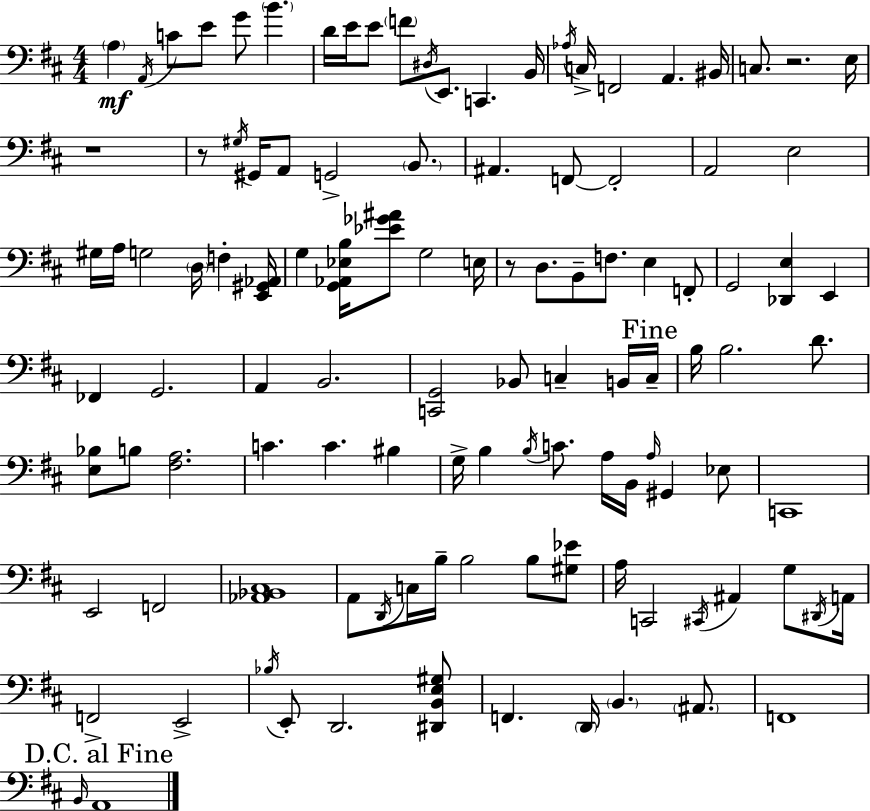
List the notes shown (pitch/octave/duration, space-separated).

A3/q {A2/s} C4/e E4/e G4/e B4/q. D4/s E4/s E4/e F4/e {D#3/s} E2/e. C2/q. B2/s {Ab3/s} C3/s F2/h A2/q. B#2/s C3/e. R/h. E3/s R/w R/e {G#3/s} G#2/s A2/e G2/h B2/e. A#2/q. F2/e F2/h A2/h E3/h G#3/s A3/s G3/h D3/s F3/q [E2,G#2,Ab2]/s G3/q [G2,Ab2,Eb3,B3]/s [Eb4,Gb4,A#4]/e G3/h E3/s R/e D3/e. B2/e F3/e. E3/q F2/e G2/h [Db2,E3]/q E2/q Fb2/q G2/h. A2/q B2/h. [C2,G2]/h Bb2/e C3/q B2/s C3/s B3/s B3/h. D4/e. [E3,Bb3]/e B3/e [F#3,A3]/h. C4/q. C4/q. B#3/q G3/s B3/q {B3/s} C4/e. A3/s B2/s {A3/s} G#2/q Eb3/e C2/w E2/h F2/h [Ab2,Bb2,C#3]/w A2/e {D2/s} C3/s B3/s B3/h B3/e [G#3,Eb4]/e A3/s C2/h {C#2/s} A#2/q G3/e {D#2/s} A2/s F2/h E2/h {Bb3/s} E2/e D2/h. [D#2,B2,E3,G#3]/e F2/q. D2/s B2/q. A#2/e. F2/w {B2/s} A2/w